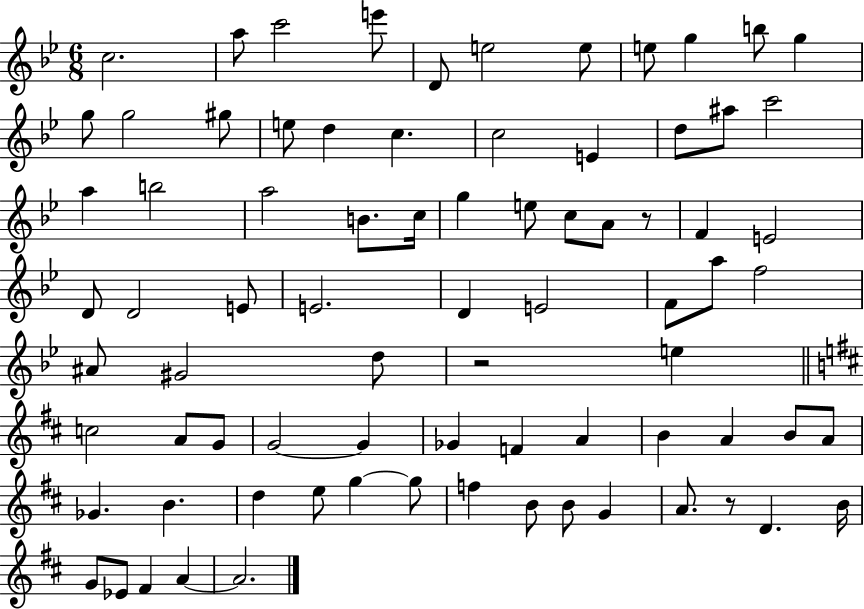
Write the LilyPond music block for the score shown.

{
  \clef treble
  \numericTimeSignature
  \time 6/8
  \key bes \major
  c''2. | a''8 c'''2 e'''8 | d'8 e''2 e''8 | e''8 g''4 b''8 g''4 | \break g''8 g''2 gis''8 | e''8 d''4 c''4. | c''2 e'4 | d''8 ais''8 c'''2 | \break a''4 b''2 | a''2 b'8. c''16 | g''4 e''8 c''8 a'8 r8 | f'4 e'2 | \break d'8 d'2 e'8 | e'2. | d'4 e'2 | f'8 a''8 f''2 | \break ais'8 gis'2 d''8 | r2 e''4 | \bar "||" \break \key d \major c''2 a'8 g'8 | g'2~ g'4 | ges'4 f'4 a'4 | b'4 a'4 b'8 a'8 | \break ges'4. b'4. | d''4 e''8 g''4~ g''8 | f''4 b'8 b'8 g'4 | a'8. r8 d'4. b'16 | \break g'8 ees'8 fis'4 a'4~ | a'2. | \bar "|."
}